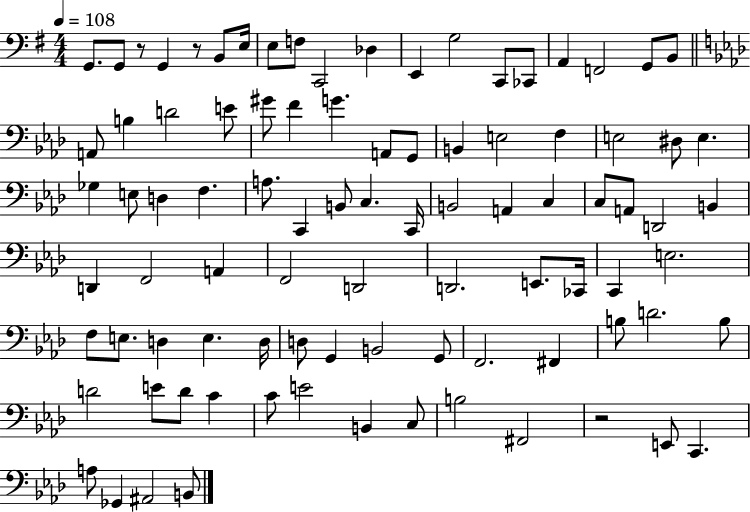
G2/e. G2/e R/e G2/q R/e B2/e E3/s E3/e F3/e C2/h Db3/q E2/q G3/h C2/e Cb2/e A2/q F2/h G2/e B2/e A2/e B3/q D4/h E4/e G#4/e F4/q G4/q. A2/e G2/e B2/q E3/h F3/q E3/h D#3/e E3/q. Gb3/q E3/e D3/q F3/q. A3/e. C2/q B2/e C3/q. C2/s B2/h A2/q C3/q C3/e A2/e D2/h B2/q D2/q F2/h A2/q F2/h D2/h D2/h. E2/e. Cb2/s C2/q E3/h. F3/e E3/e. D3/q E3/q. D3/s D3/e G2/q B2/h G2/e F2/h. F#2/q B3/e D4/h. B3/e D4/h E4/e D4/e C4/q C4/e E4/h B2/q C3/e B3/h F#2/h R/h E2/e C2/q. A3/e Gb2/q A#2/h B2/e